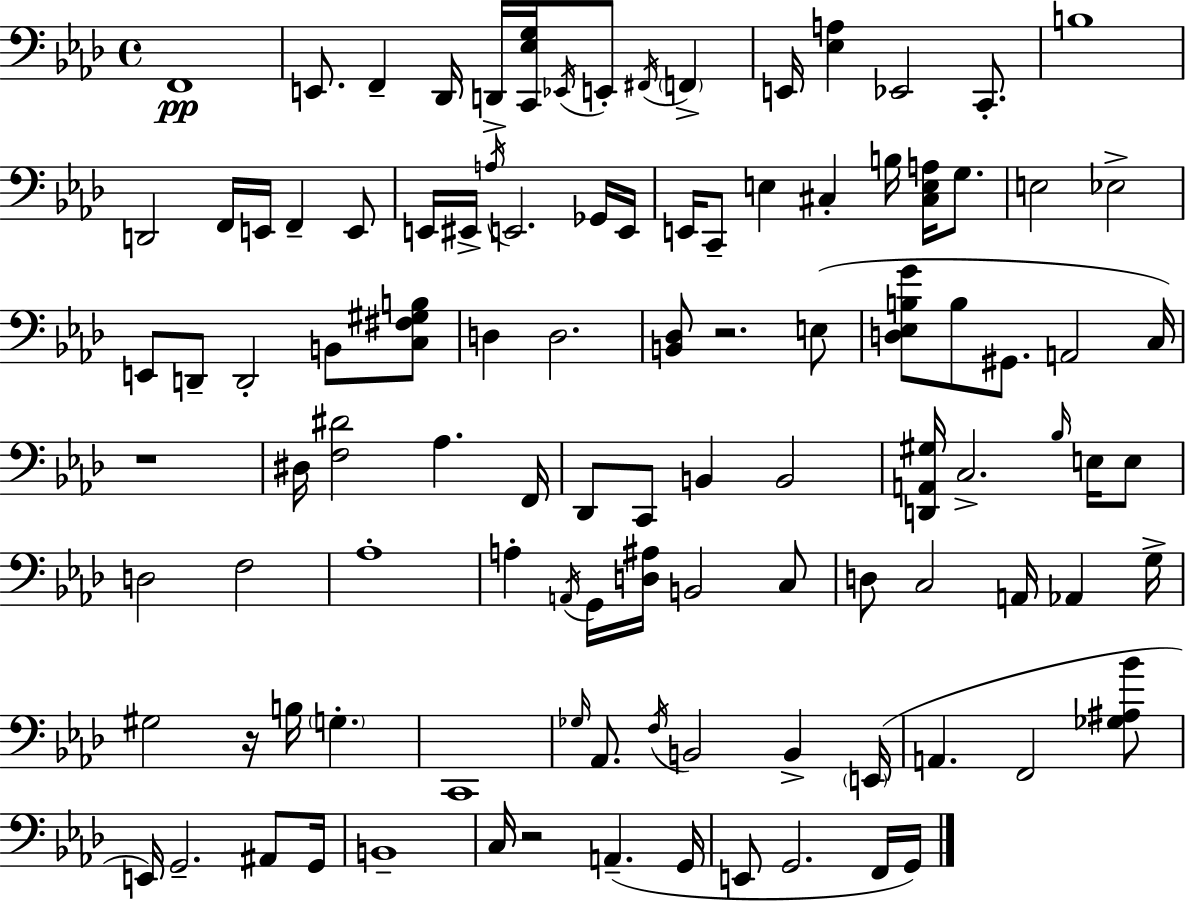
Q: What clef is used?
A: bass